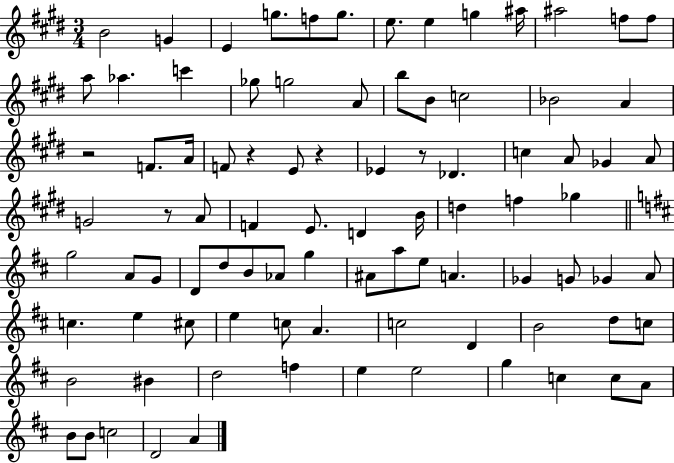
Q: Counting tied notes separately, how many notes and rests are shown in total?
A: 90